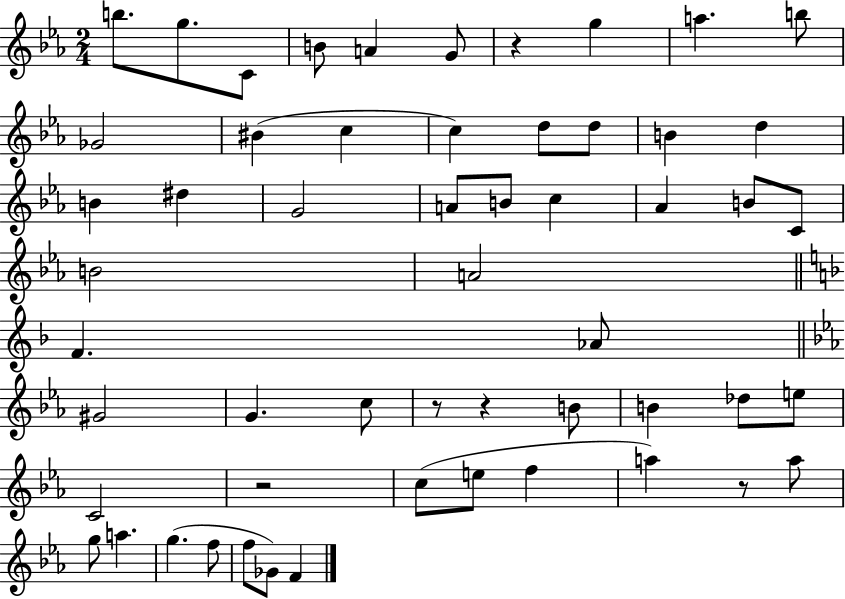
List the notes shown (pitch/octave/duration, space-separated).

B5/e. G5/e. C4/e B4/e A4/q G4/e R/q G5/q A5/q. B5/e Gb4/h B#4/q C5/q C5/q D5/e D5/e B4/q D5/q B4/q D#5/q G4/h A4/e B4/e C5/q Ab4/q B4/e C4/e B4/h A4/h F4/q. Ab4/e G#4/h G4/q. C5/e R/e R/q B4/e B4/q Db5/e E5/e C4/h R/h C5/e E5/e F5/q A5/q R/e A5/e G5/e A5/q. G5/q. F5/e F5/e Gb4/e F4/q